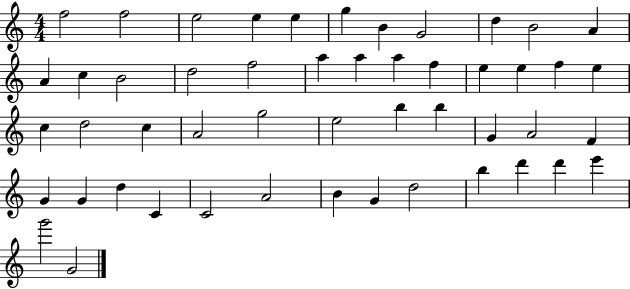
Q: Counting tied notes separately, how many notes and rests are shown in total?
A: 50